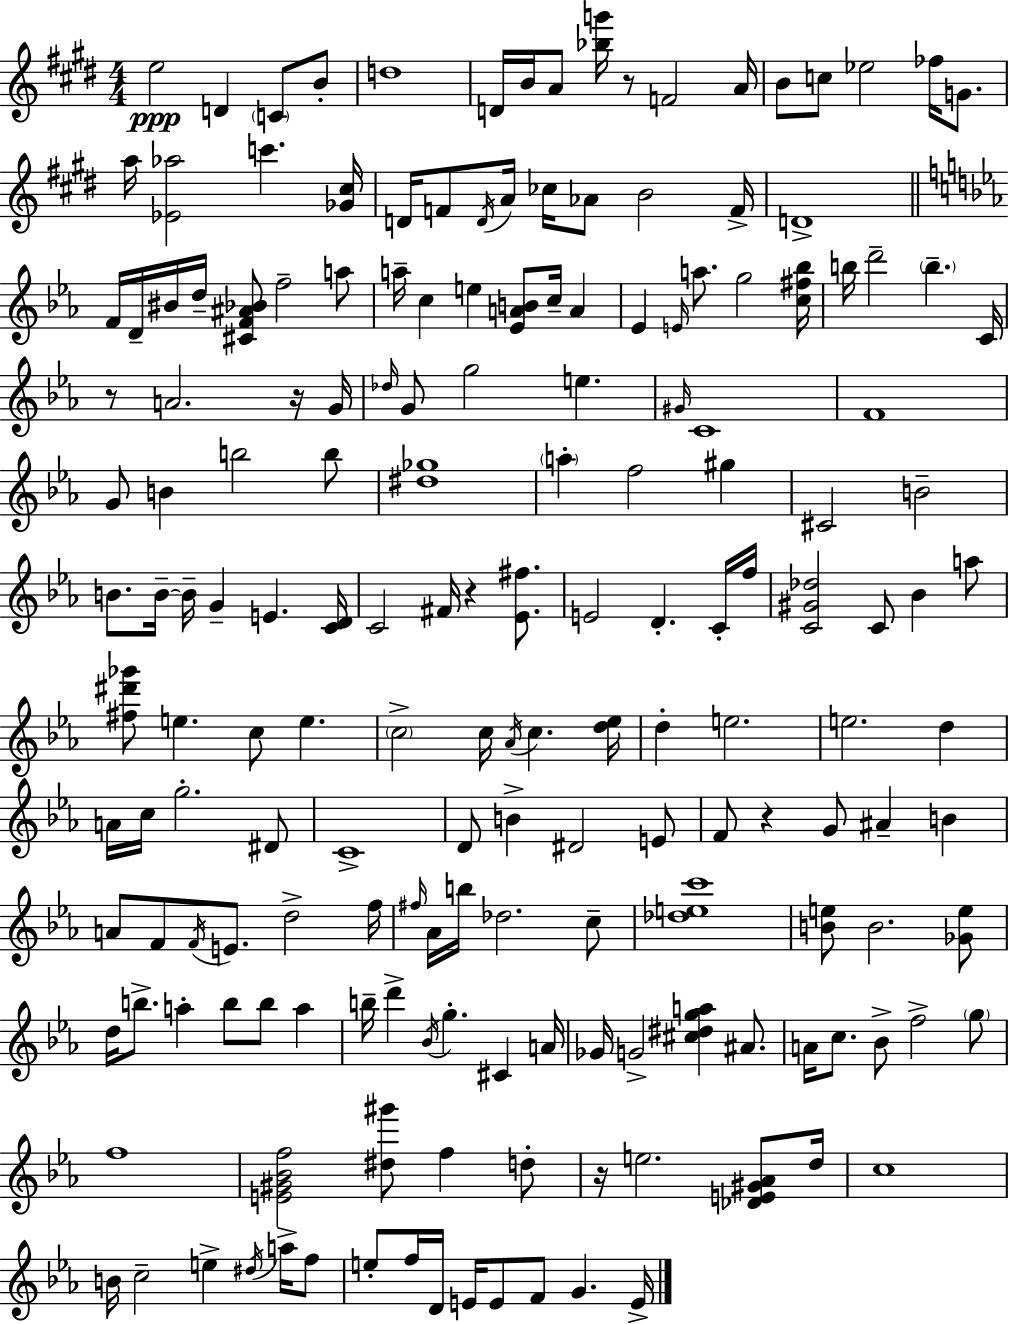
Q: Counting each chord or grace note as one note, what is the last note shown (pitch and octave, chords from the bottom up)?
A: E4